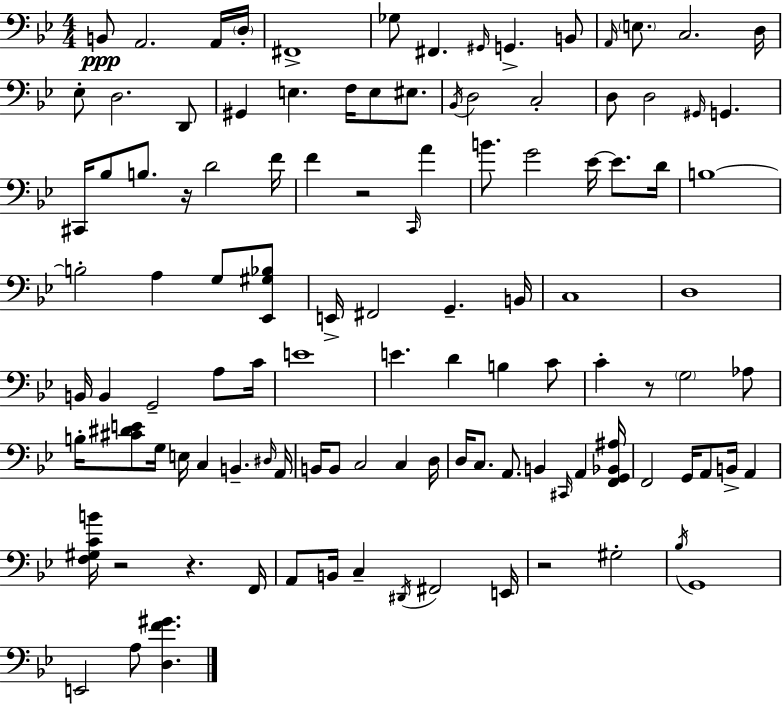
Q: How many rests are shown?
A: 6